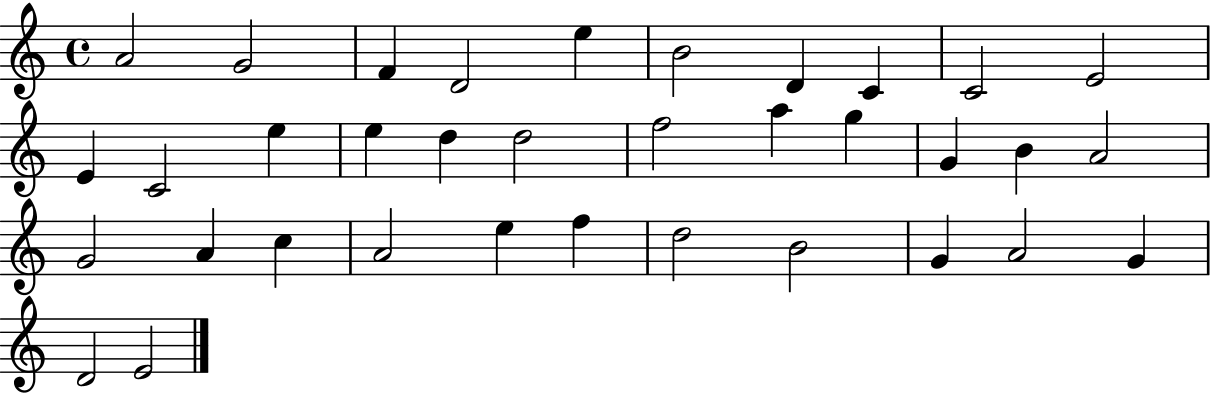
A4/h G4/h F4/q D4/h E5/q B4/h D4/q C4/q C4/h E4/h E4/q C4/h E5/q E5/q D5/q D5/h F5/h A5/q G5/q G4/q B4/q A4/h G4/h A4/q C5/q A4/h E5/q F5/q D5/h B4/h G4/q A4/h G4/q D4/h E4/h